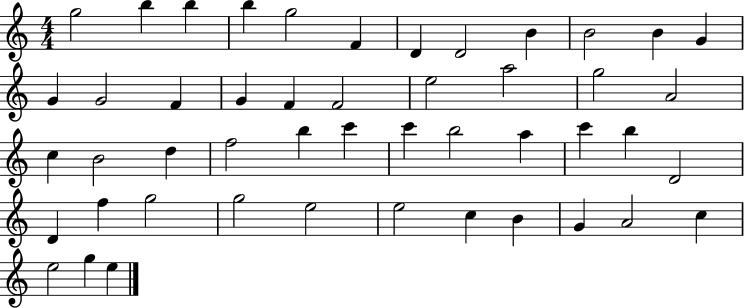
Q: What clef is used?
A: treble